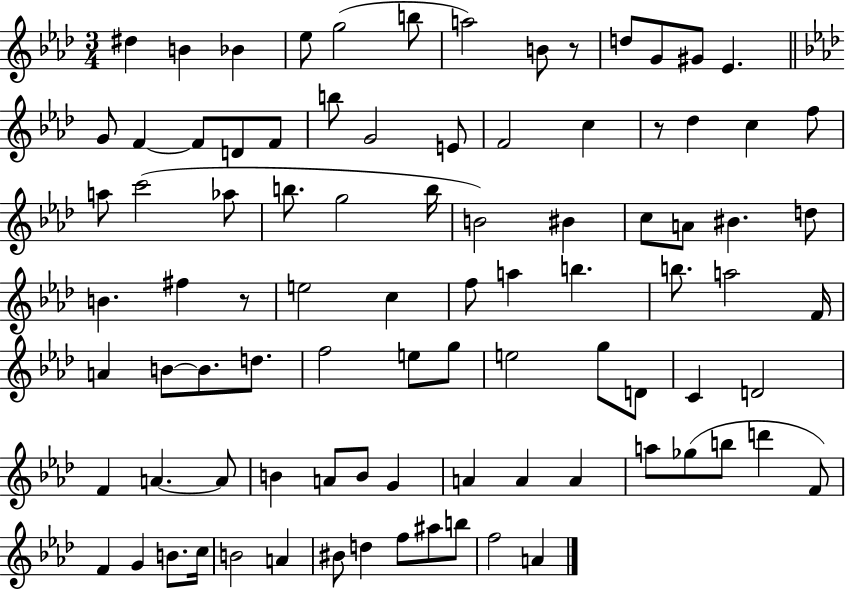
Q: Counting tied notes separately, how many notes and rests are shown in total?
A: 90